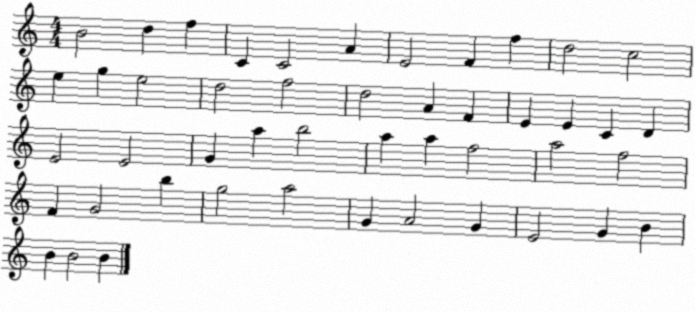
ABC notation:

X:1
T:
M:4/4
L:1/8
K:C
B4 d2 f2 | C2 C4 A2 | E4 F2 f2 | d4 c4 |
e2 g2 e4 | d4 f4 | d4 A2 F2 | E2 E2 C2 D2 |
E4 E4 | G2 a2 b4 | a2 a2 f4 | a4 f4 |
F2 G4 b2 | g4 a4 | G2 A4 G2 | E4 G2 B2 |
B2 B4 B2 |]